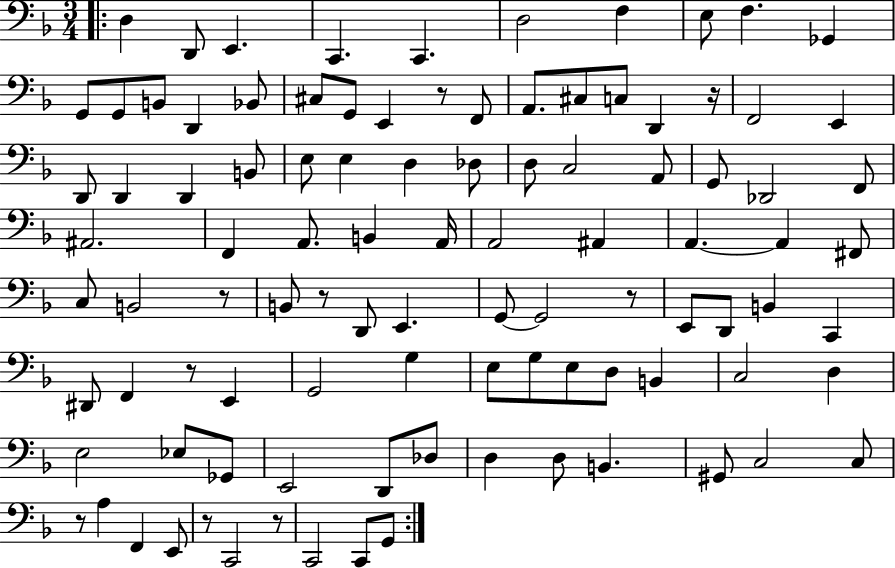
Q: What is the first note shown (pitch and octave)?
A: D3